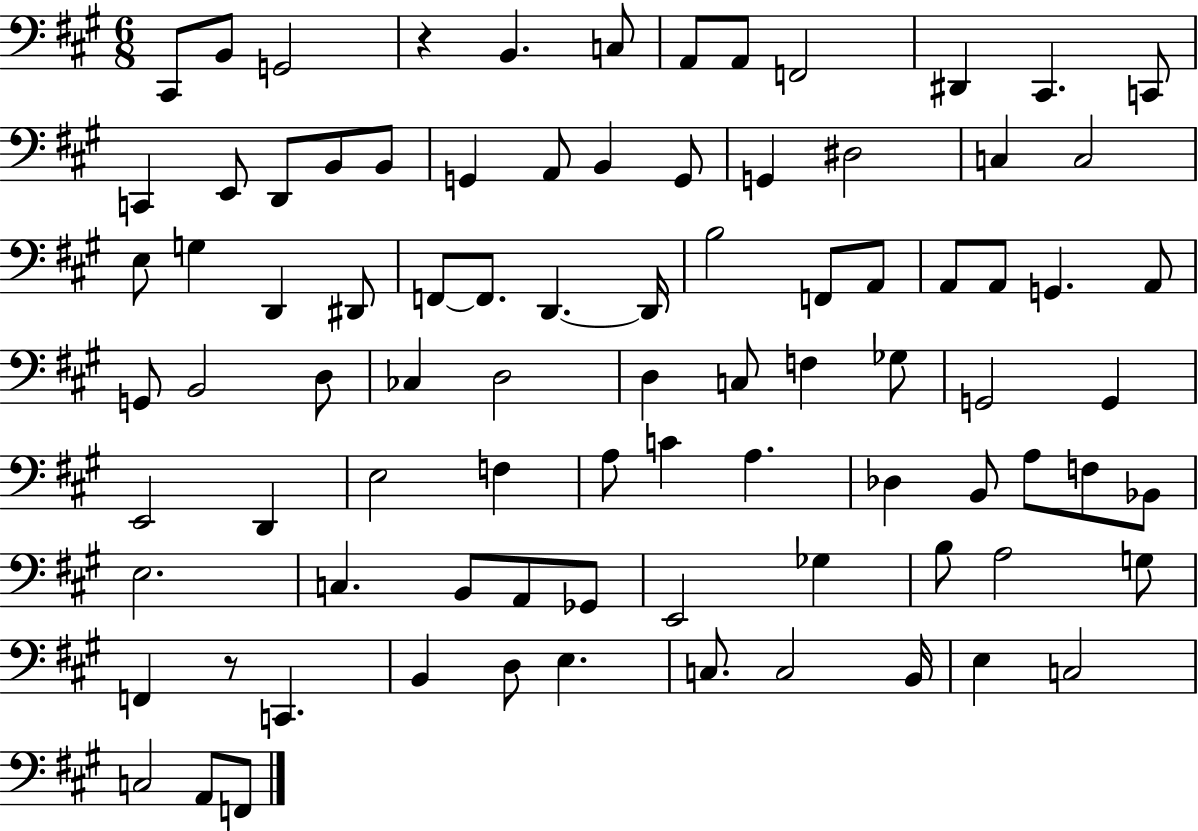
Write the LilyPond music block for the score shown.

{
  \clef bass
  \numericTimeSignature
  \time 6/8
  \key a \major
  cis,8 b,8 g,2 | r4 b,4. c8 | a,8 a,8 f,2 | dis,4 cis,4. c,8 | \break c,4 e,8 d,8 b,8 b,8 | g,4 a,8 b,4 g,8 | g,4 dis2 | c4 c2 | \break e8 g4 d,4 dis,8 | f,8~ f,8. d,4.~ d,16 | b2 f,8 a,8 | a,8 a,8 g,4. a,8 | \break g,8 b,2 d8 | ces4 d2 | d4 c8 f4 ges8 | g,2 g,4 | \break e,2 d,4 | e2 f4 | a8 c'4 a4. | des4 b,8 a8 f8 bes,8 | \break e2. | c4. b,8 a,8 ges,8 | e,2 ges4 | b8 a2 g8 | \break f,4 r8 c,4. | b,4 d8 e4. | c8. c2 b,16 | e4 c2 | \break c2 a,8 f,8 | \bar "|."
}